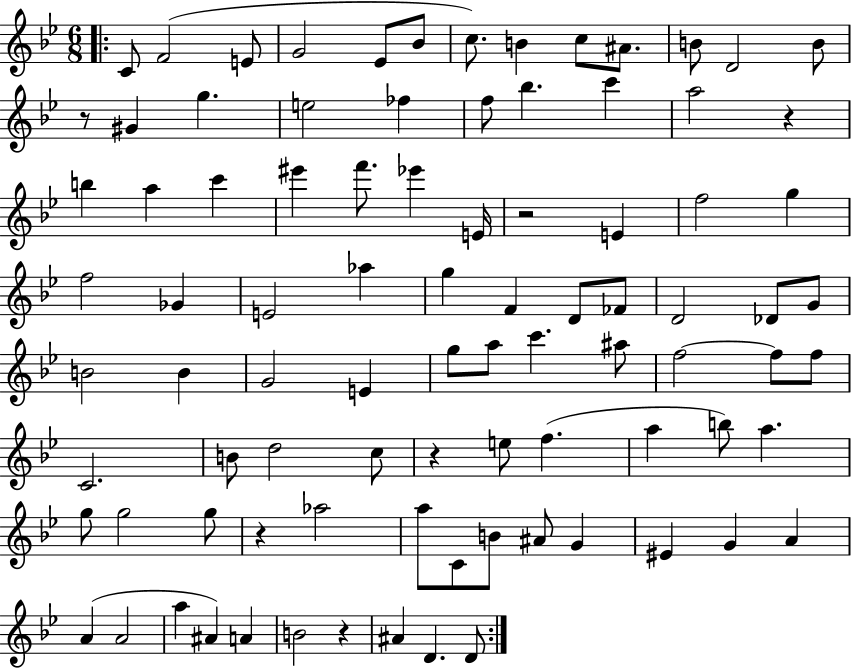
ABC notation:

X:1
T:
M:6/8
L:1/8
K:Bb
|: C (F4 =E | G4 E B | c3/2) =B2 c ^A3/2 | =B D4 =B |
z ^G2 =g3 | =e4 _f2 | f b3 c'2 | a4 z2 |
=b2 a2 c'2 | ^e'2 f'3/2 _e'2 =E/2 | z4 =E2 | f4 g2 |
f4 _G2 | =E4 _a2 | g2 F2 D _F | D4 _D G |
=B4 =B2 | G4 =E2 | g a c'3 ^a | f4- f f |
C6 | =B d4 c | z2 =e (f3 | a2 =b) a3 |
g g4 g | z2 _a4 | a C =B ^A G2 | ^E2 G2 A2 |
(A2 A4 | a2 ^A2) =A2 | =B4 z2 | ^A2 D3 D :|